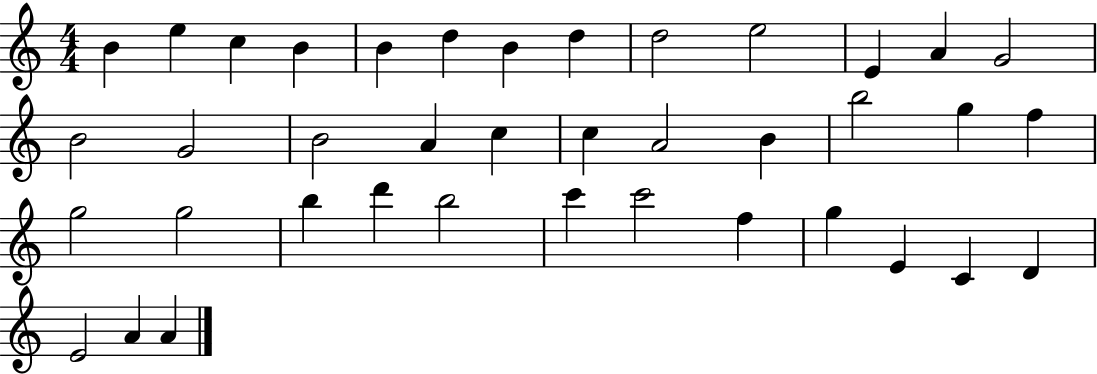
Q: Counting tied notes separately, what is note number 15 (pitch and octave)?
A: G4